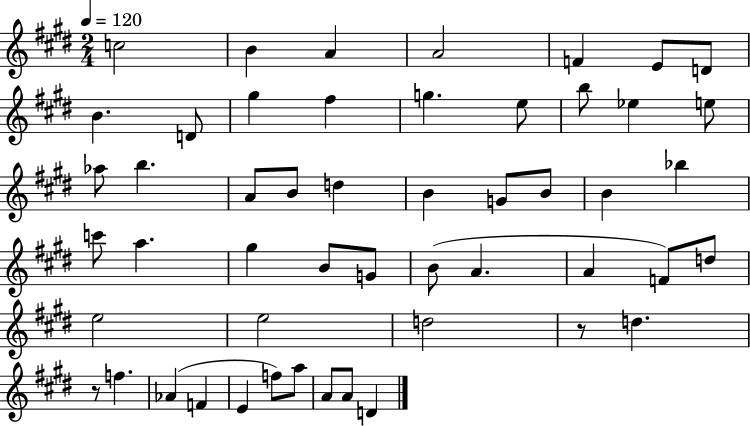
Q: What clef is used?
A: treble